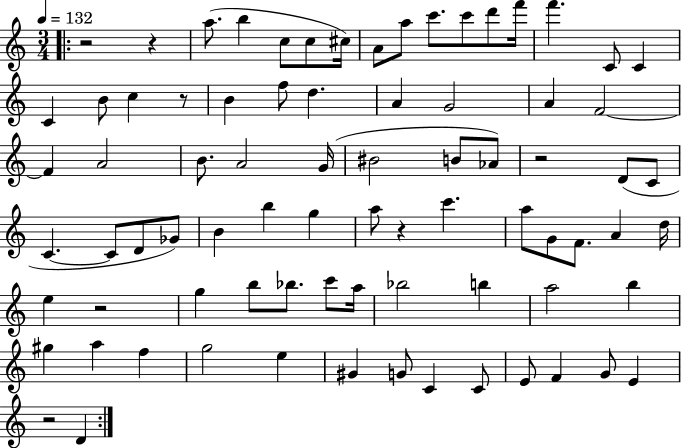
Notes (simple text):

R/h R/q A5/e. B5/q C5/e C5/e C#5/s A4/e A5/e C6/e. C6/e D6/e F6/s F6/q. C4/e C4/q C4/q B4/e C5/q R/e B4/q F5/e D5/q. A4/q G4/h A4/q F4/h F4/q A4/h B4/e. A4/h G4/s B#4/h B4/e Ab4/e R/h D4/e C4/e C4/q. C4/e D4/e Gb4/e B4/q B5/q G5/q A5/e R/q C6/q. A5/e G4/e F4/e. A4/q D5/s E5/q R/h G5/q B5/e Bb5/e. C6/e A5/s Bb5/h B5/q A5/h B5/q G#5/q A5/q F5/q G5/h E5/q G#4/q G4/e C4/q C4/e E4/e F4/q G4/e E4/q R/h D4/q